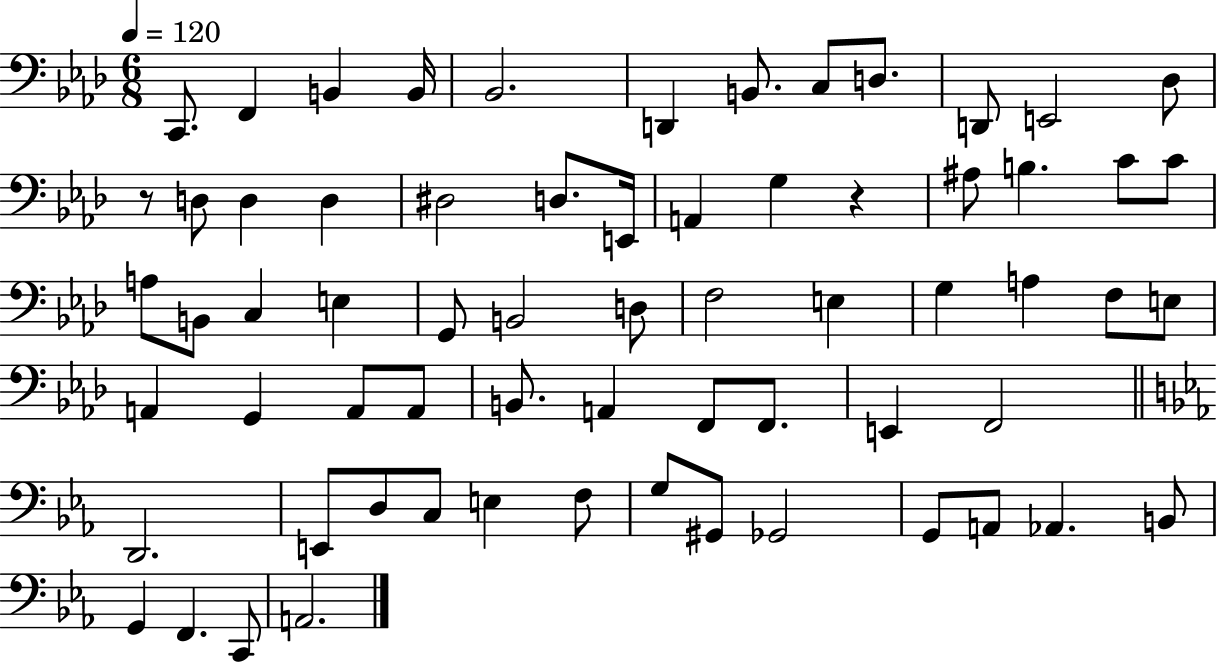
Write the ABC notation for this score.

X:1
T:
M:6/8
L:1/8
Q:1/4=120
K:Ab clef=bass
C,,3/2 F,,2 =B,,2 =B,,/2 | B,,6 | =D,,2 =B,,3/2 C, =D,3/2 | =D,, =E,,4 _D, |
z =D, =D,2 =D,2 | ^D,4 =D,3/2 =E,,/2 | =A,,2 G,2 z2 | ^A, =B,3 C C |
=A, =B,, C,2 =E,2 | G,, =B,,4 =D, | F,4 =E,2 | G,2 =A,2 F, =E, |
=A,,2 G,,2 =A,, =A,, | =B,,3/2 =A,,2 F,, F,,3/2 | =E,,2 F,,4 ||
K:Eb clef=bass
D,,6 | =E,, D, C, =E,2 F, | G, ^G,, _G,,4 | G,, =A,, _A,,3 =B,, |
G,,2 F,,3 C,, | =A,,6 |]